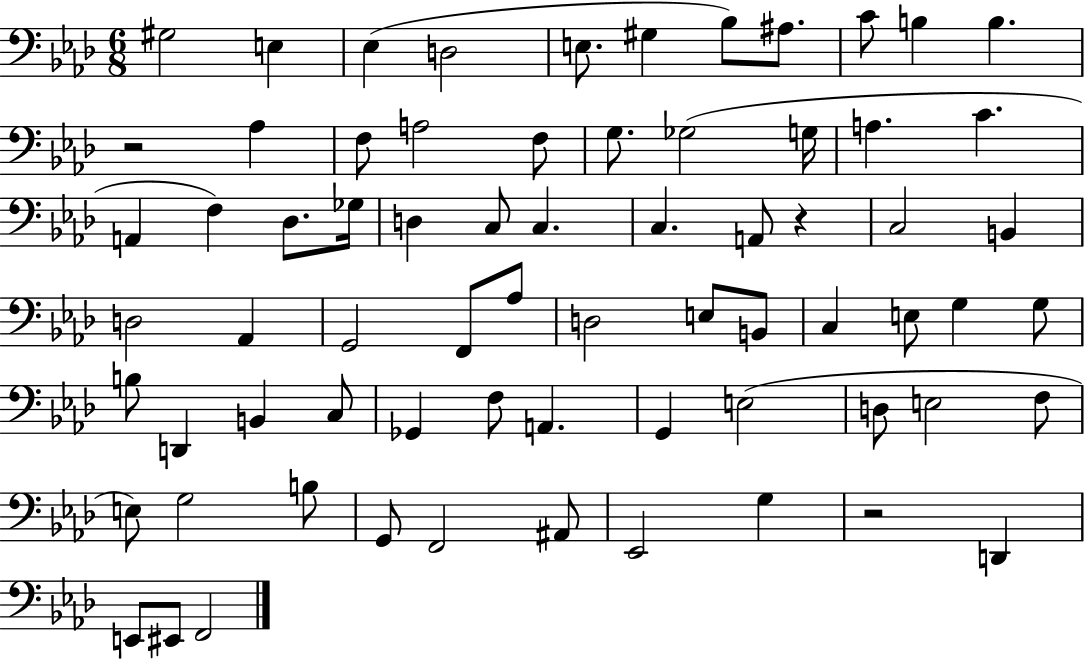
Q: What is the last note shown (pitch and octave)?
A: F2